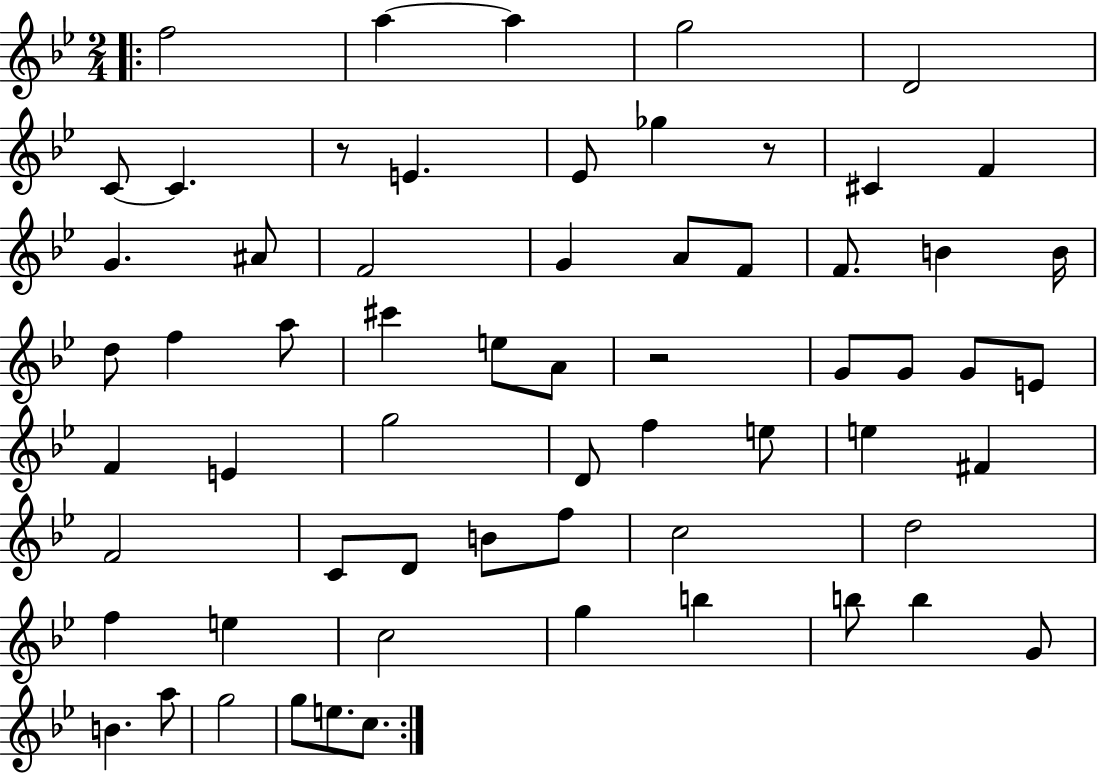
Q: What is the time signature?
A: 2/4